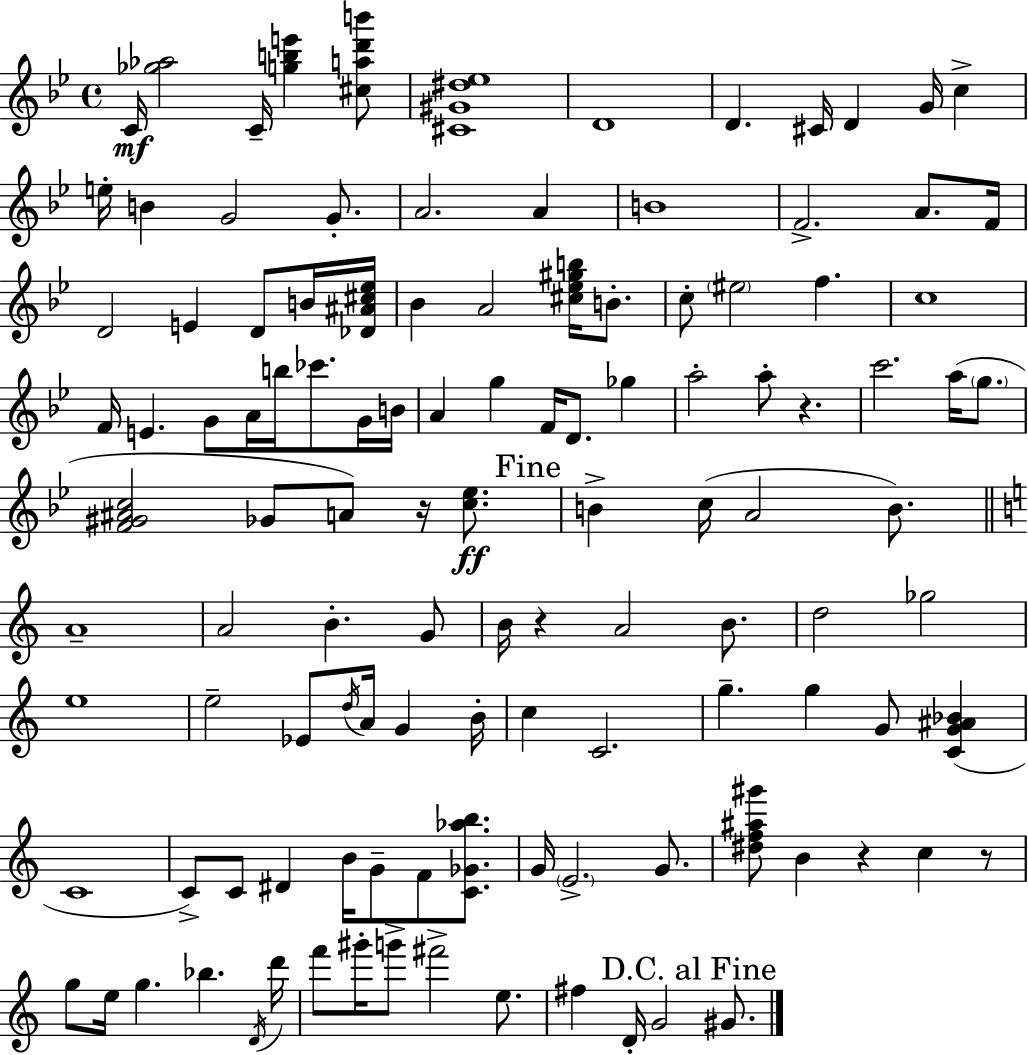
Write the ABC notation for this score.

X:1
T:
M:C
L:1/8
K:Gm
!mf!C/2 [_g_a]4 !tenuto!C/2 [=g=b=e']2 [^c=ad'=b'] | [^C^G^de]8 | D8 | D3 ^C/2 D2 G/2 !accent!=c2 |
.=e/2 =B2 G4 .G3/2 | A6 A2 | =B8 | !accent!F6 A3/2 F/2 |
D4 =E2 D =B/2 [_D^A^c_e]/2 | B2 A4 [^ce^g=b]/2 .=B3/2 | .c ^e4 f3 | c8 |
F/2 =E3 G A/2 =b/2 _c'3/2 G/2 =B/2 | A2 g2 F/2 D3/2 _g2 | .a4 .a z3 | c'6 (a/2 g3/2 |
[F^G^Ac]4 _G =A) z/2 !ff![ce]3/2 "^Fine"| !accent!=B2 (c/2 A4 =B3/2) ||
K:C
!tenuto!A8 | A4 .B3 G | B/2 z2 A4 B3/2 | d4 _g4 |
e8 | !tenuto!e4 _E {/d/2} A/2 G2 .B/2 | c2 C6 | !tenuto!g3 g2 G ([CG^A_B]2 |
C8 | !accent!C) C ^D2 B/2 !tenuto!G F [C_G_ab]3/2 | G/2 !accent!E6 G3/2 | [^df^a^g'] B2 z2 c2 z |
g e/2 g3 _b3 {/D/2} d'/2 | f' .^g'/2 !accent!=g' !accent!^f'4 e3/2 | ^f2 .D/2 G4 ^G3/2 "^D.C. al Fine"|]